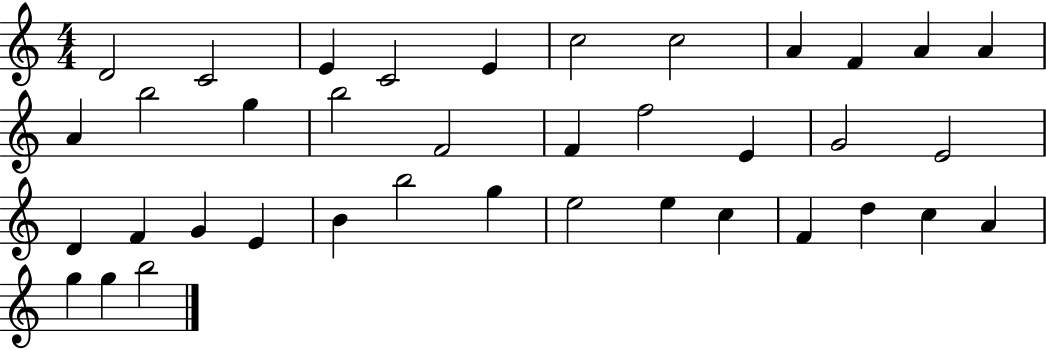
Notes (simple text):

D4/h C4/h E4/q C4/h E4/q C5/h C5/h A4/q F4/q A4/q A4/q A4/q B5/h G5/q B5/h F4/h F4/q F5/h E4/q G4/h E4/h D4/q F4/q G4/q E4/q B4/q B5/h G5/q E5/h E5/q C5/q F4/q D5/q C5/q A4/q G5/q G5/q B5/h